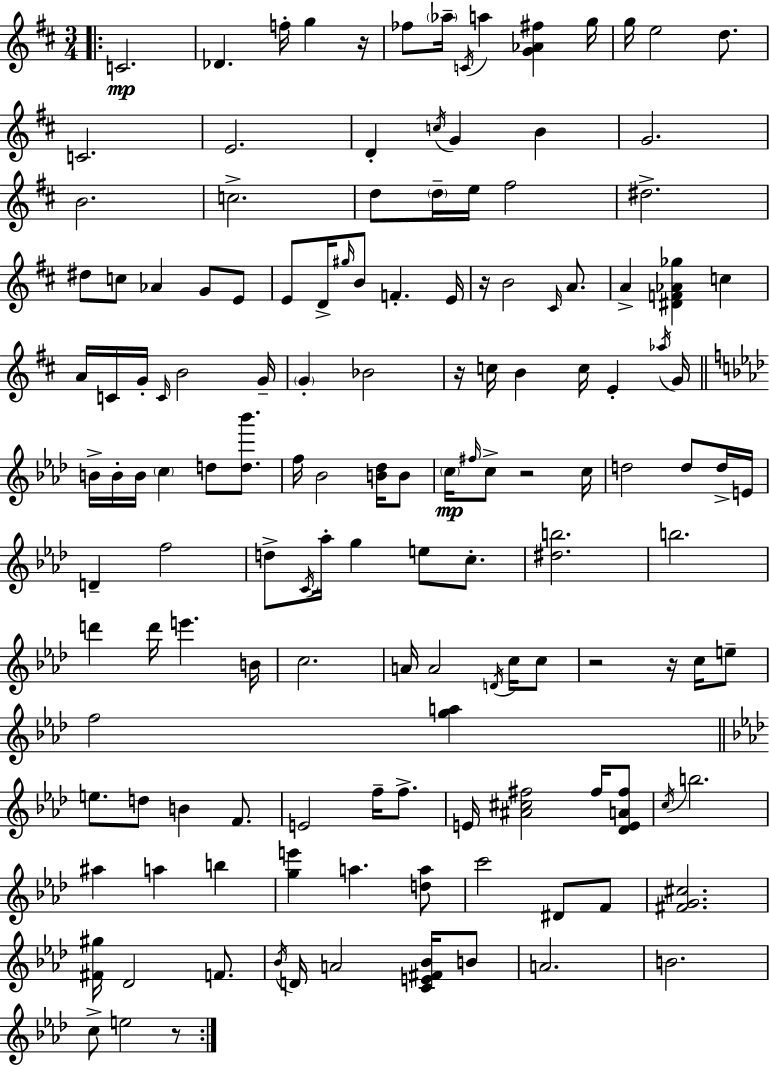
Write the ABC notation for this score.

X:1
T:
M:3/4
L:1/8
K:D
|: !mp!=C6 | _D3 .=f/2 g2 z/2 | _f !tenuto!_a/2 {/=C/2} =a2 [G_A^f]2 g/2 | g/2 e4 d3/2 |
=C6 | E6 | .D2 {/=c/2} G2 B2 | G6 |
B6 | !accent!=c6 | d !tenuto!d/2 e/2 f4 | !accent!^d6 |
^d =c _A2 G E | E !accent!D/2 {^g/2} B .=F3 E/2 | z/2 B4 {C/2} A3/2 | !accent!A2 [^D=F_A_g]2 =c2 |
A/2 =C/2 .G/2 {=C/2} B4 !tenuto!G/2 | .G2 _B4 | z/2 =c/2 B2 =c/2 .E2 {/_a/2} G/2 ||
K:Ab
!accent!=B/2 .=B/2 =B/2 c2 =d [=d_b']3/2 | f/2 B4 [=Bd]/2 =B | !mp!c/2 {^f/2} !accent!c z4 c/2 | =d4 =d !accent!=d/2 =E/2 |
!tenuto!=D2 f4 | !accent!=d {/C/2} .a/2 g2 =e .c3/2 | [^d=b]6 | =b6 |
=d'2 =d'/2 =e'3 =B/2 | c6 | =A/2 =A4 {/=D/2} c/2 c | z4 z/2 c/2 !tenuto!=e |
f4 [g=a]2 ||
K:Ab
=e3/2 =d =B2 F3/2 | =E4 !tenuto!f/2 !accent!f3/2 | =E/2 [^A^c^f]4 ^f/2 [D=E=A^f] | {/c/2} =b6 |
^a2 =a2 =b2 | [g=e']2 =a3 [=d=a] | c'4 ^D F | [^FG^c]6 |
[^F^g]/2 D4 =F3/2 | {/B/2} =D/2 =A4 [C=E^FB]/2 =B | =A6 | =B6 |
!accent!c =e4 z :|